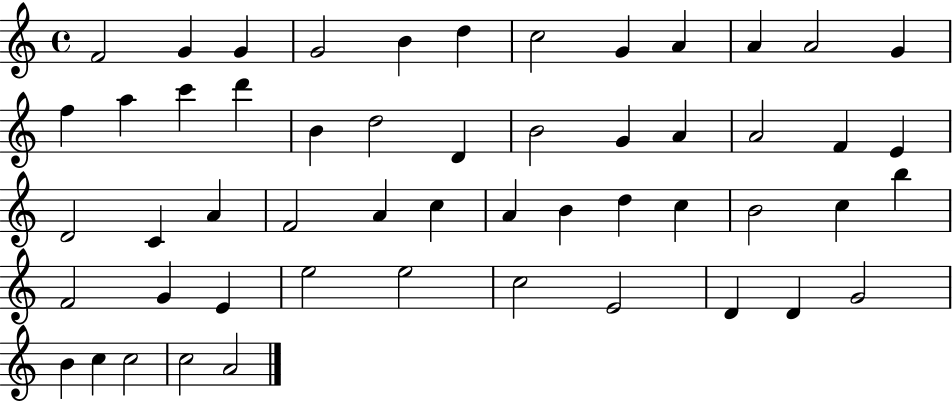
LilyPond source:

{
  \clef treble
  \time 4/4
  \defaultTimeSignature
  \key c \major
  f'2 g'4 g'4 | g'2 b'4 d''4 | c''2 g'4 a'4 | a'4 a'2 g'4 | \break f''4 a''4 c'''4 d'''4 | b'4 d''2 d'4 | b'2 g'4 a'4 | a'2 f'4 e'4 | \break d'2 c'4 a'4 | f'2 a'4 c''4 | a'4 b'4 d''4 c''4 | b'2 c''4 b''4 | \break f'2 g'4 e'4 | e''2 e''2 | c''2 e'2 | d'4 d'4 g'2 | \break b'4 c''4 c''2 | c''2 a'2 | \bar "|."
}